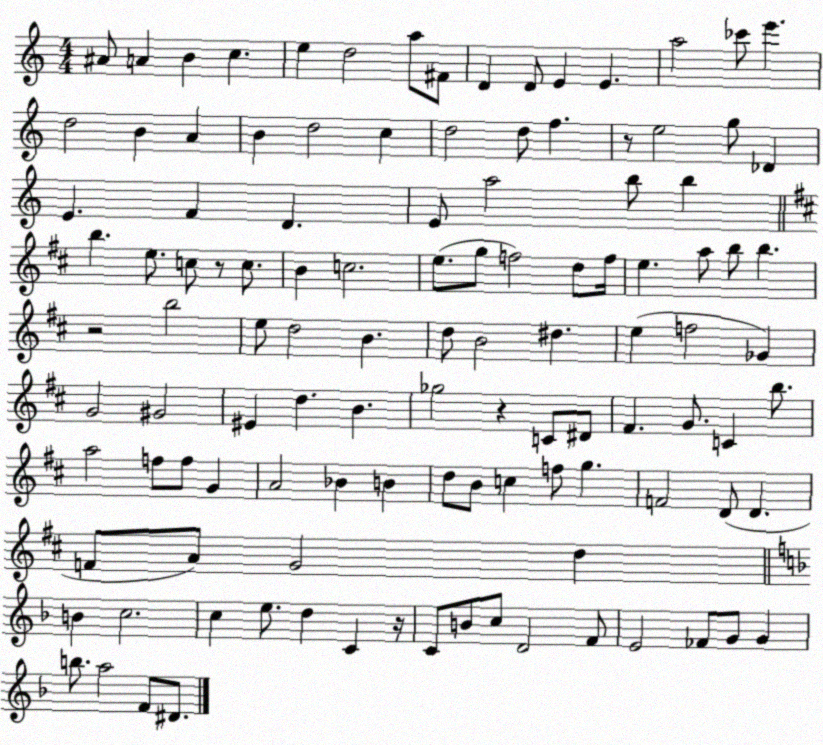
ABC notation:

X:1
T:
M:4/4
L:1/8
K:C
^A =A2 B2 c3 | e2 d4 a ^F | D2 D E2 E3 | a4 _c' e'3 |
d4 B2 A2 | B2 d4 c2 | d4 d f3 | z e4 g _D2 |
E3 F2 D3 | E a4 b b2 ||
K:Bm
b3 e3/2 =c z =c3/2 | B2 =c6 | (e3/2 g =f4) d =f/2 | e3 a b b3 |
z4 b4 | e d4 B3 | d B4 ^d3 | (e2 =f4 _G2) |
G4 ^G4 | ^E2 d3 B3 | _g4 z2 =C ^D | F3 G3/2 =C2 b3/2 |
a4 =f =f G2 | A4 _B2 =B2 | d B =c2 =f g3 | =F4 (D D3 |
=F A) G4 d2 ||
K:F
=B2 c6 | c2 e3/2 d2 C2 z/2 | C =B c D4 F | E4 _F G G2 |
=b3/2 a4 F ^D3/2 |]